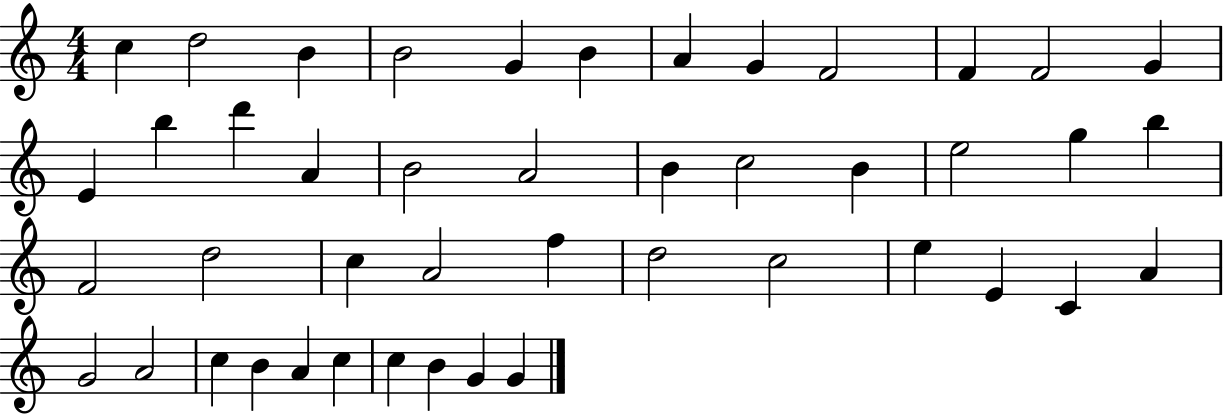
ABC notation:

X:1
T:
M:4/4
L:1/8
K:C
c2 d4 B2 | B4 G2 B2 | A2 G2 F4 | F2 F4 G2 |
E2 b2 d'2 A2 | B4 A4 | B2 c4 B2 | e4 g2 b2 |
F4 d4 | c2 A4 f2 | d4 c4 | e2 E2 C2 A2 |
G4 A4 | c2 B2 A2 c2 | c2 B2 G2 G2 |]